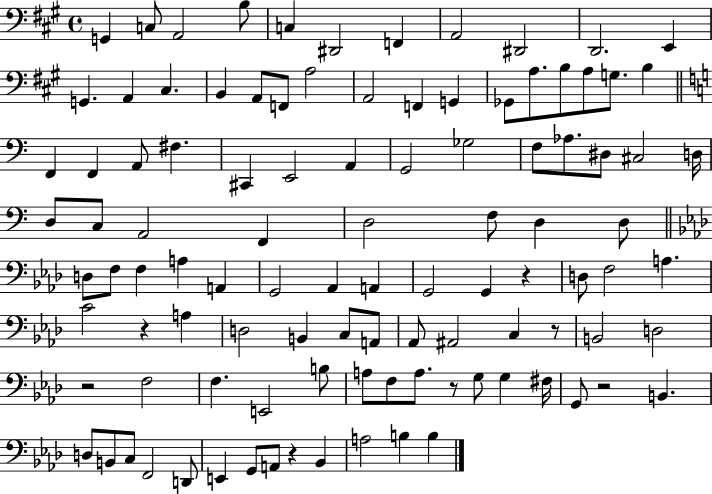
X:1
T:
M:C
L:1/8
K:A clef=bass
=G,,2 =C, A,,4 B, | =C,2 ^D,,4 =F,,2 | A,,4 ^D,,4 | D,,6 E,,2 |
=G,,3 A,,2 C,3 | B,,2 A,, =F,, A,4 | A,,4 =F,,2 =G,,2 | _G,, A,3/2 B, A, =G,3/2 B,2 ||
K:C clef=bass
F,,2 F,,2 A,, ^F,3 | ^C,,2 E,,4 A,,2 | G,,4 _G,4 | F, _A,3/2 ^D, ^C,4 =D,/2 |
D, C, A,,4 F,,2 | D,4 F, D,2 D, ||
K:Fm clef=bass
=D, F, F,2 =A,2 =A,,2 | G,,4 A,,2 =A,,2 | G,,4 G,,2 z2 | =D, F,4 =A,3 |
C4 z2 =A,2 | =D,4 =B,,2 C, =A,, | A,, ^A,,4 C,2 z | =B,,4 =D,4 |
z4 F,4 | F,3 =E,,4 =B, | =A, F, =A,3/2 z G, G,2 ^F,/2 | G,, z4 =B,,3 |
=D, =B,, C, F,,4 =D,, | =E,,2 G,, =A,, z2 B,,2 | =A,4 =B,2 =B,2 |]